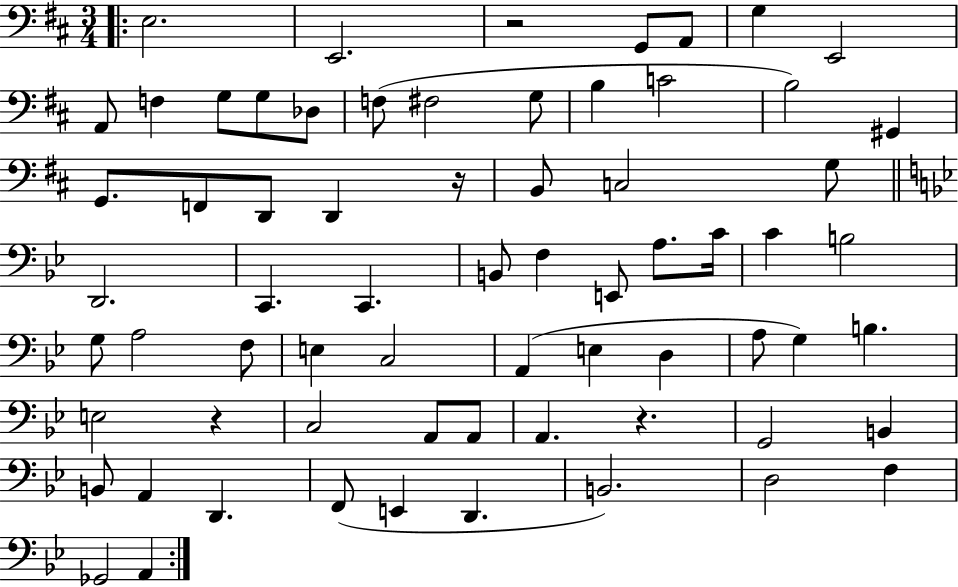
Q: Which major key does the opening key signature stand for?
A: D major